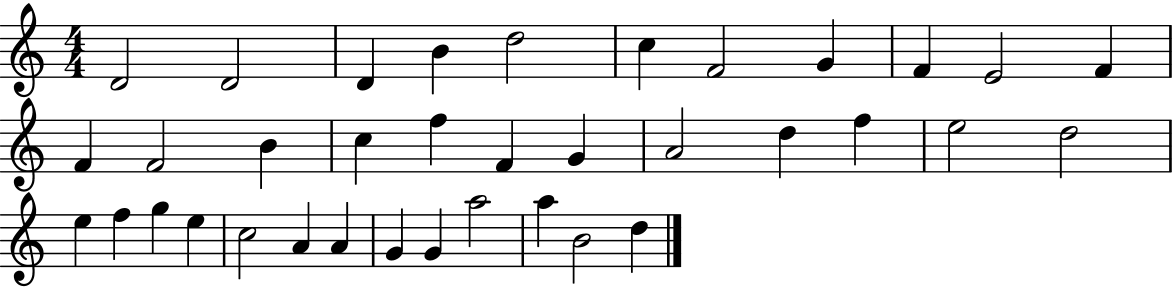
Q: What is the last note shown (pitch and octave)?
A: D5